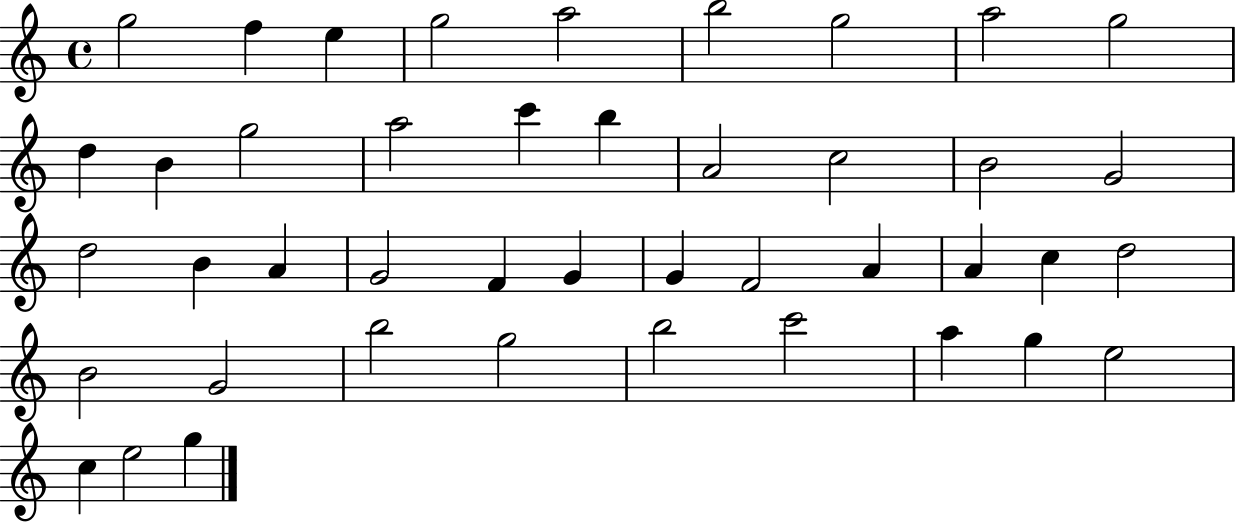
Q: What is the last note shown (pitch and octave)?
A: G5